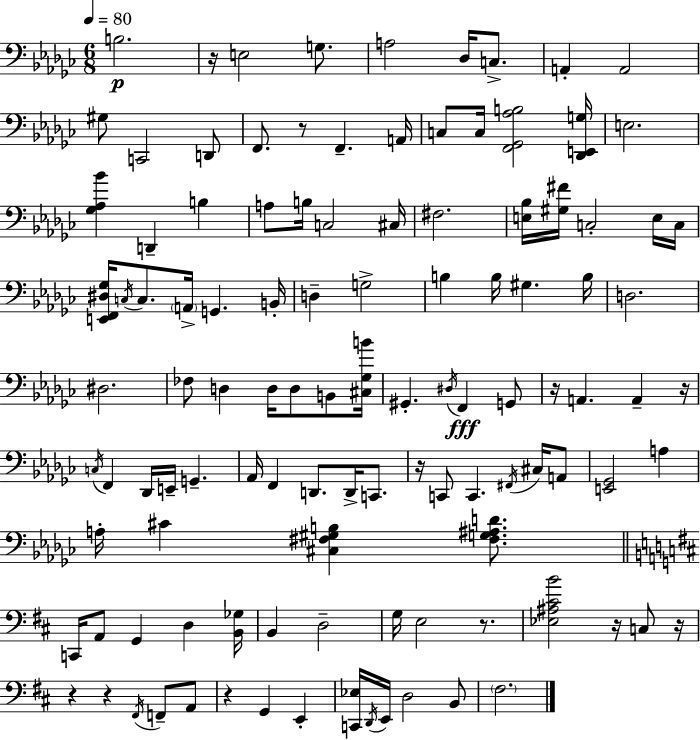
{
  \clef bass
  \numericTimeSignature
  \time 6/8
  \key ees \minor
  \tempo 4 = 80
  b2.\p | r16 e2 g8. | a2 des16 c8.-> | a,4-. a,2 | \break gis8 c,2 d,8 | f,8. r8 f,4.-- a,16 | c8 c16 <f, ges, aes b>2 <des, e, g>16 | e2. | \break <ges aes bes'>4 d,4-- b4 | a8 b16 c2 cis16 | fis2. | <e bes>16 <gis fis'>16 c2-. e16 c16 | \break <e, f, dis ges>16 \acciaccatura { c16 } c8. \parenthesize a,16-> g,4. b,16-. | d4-- g2-> | b4 b16 gis4. b16 | d2. | \break dis2. | fes8 d4 d16 d8 b,8 <cis ges b'>16 | gis,4.-. \acciaccatura { dis16 } f,4\fff g,8 | r16 a,4. a,4-- r16 | \break \acciaccatura { c16 } f,4 des,16 e,16-- g,4.-- | aes,16 f,4 d,8. d,16-> c,8. | r16 c,8 c,4. \acciaccatura { fis,16 } cis16 a,8 | <e, ges,>2 a4 | \break a16-. cis'4 <cis fis gis b>4 <fis g ais d'>8. | \bar "||" \break \key b \minor c,16 a,8 g,4 d4 <b, ges>16 | b,4 d2-- | g16 e2 r8. | <ees ais cis' b'>2 r16 c8 r16 | \break r4 r4 \acciaccatura { fis,16 } f,8-- a,8 | r4 g,4 e,4-. | <c, ees>16 \acciaccatura { d,16 } e,16 d2 b,8 | \parenthesize fis2. | \break \bar "|."
}